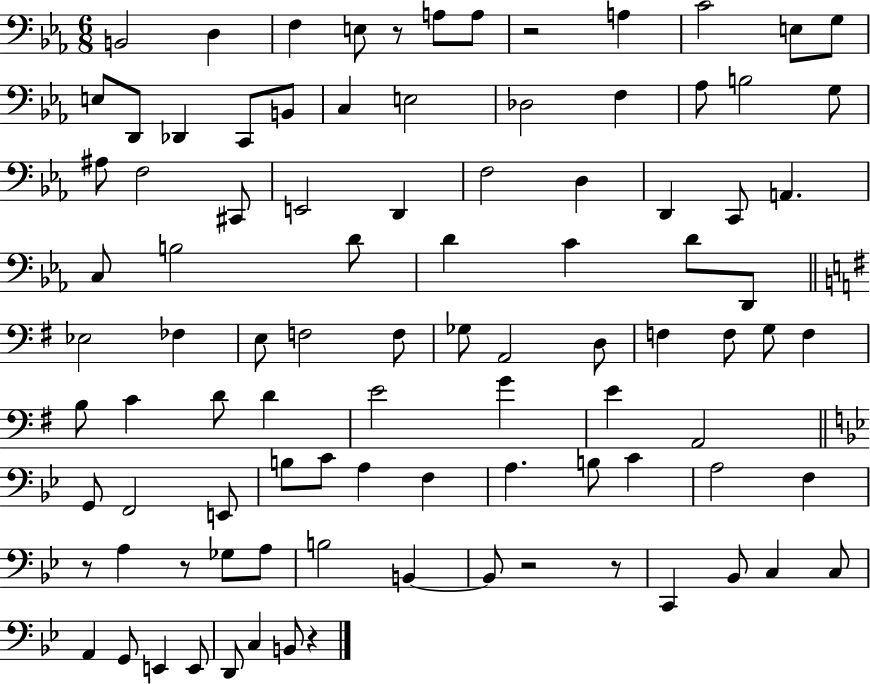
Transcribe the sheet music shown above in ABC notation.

X:1
T:
M:6/8
L:1/8
K:Eb clef=bass
=B,,4 D,2 | F,2 =E, z =A, =A, | z4 =A,2 | C4 =E, G, |
=E, D,, _D,,2 C,, =B,, | C,2 =E,4 | _D,4 F,2 | A, =B,4 G, |
^A, F,4 ^C,, | =E,,4 D,,2 | F,4 D,2 | D,,2 C,, =A,,3 |
C, =B,4 D | D2 C2 D D,, ||
K:G clef=bass
_E,4 _F,2 | E, =F,4 =F, | _G, A,,4 D, | =F,2 =F, G, =F,2 |
B, C2 D D2 | E4 G2 | E2 A,,4 ||
K:Bb clef=bass
G,, F,,4 =E,, | =B, C A,2 F,2 | A,3 =B, C2 | A,4 F,2 |
z A,2 z _G, A, | =B,4 =B,,2- | =B,, z4 z | C,,2 B,, C,2 C, |
A,,2 G,, =E,,2 =E,, | D,, C,2 =B,, z2 |]